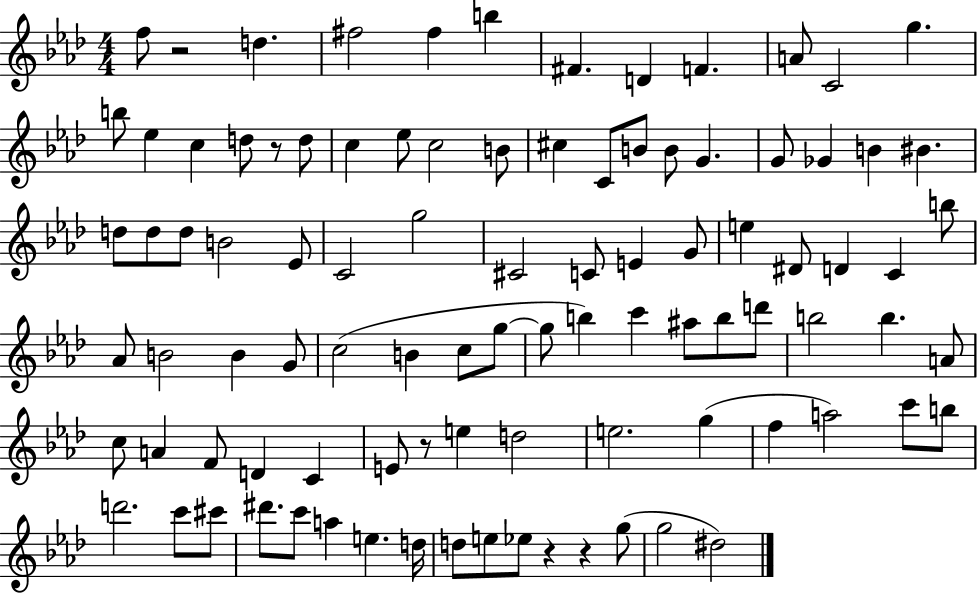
F5/e R/h D5/q. F#5/h F#5/q B5/q F#4/q. D4/q F4/q. A4/e C4/h G5/q. B5/e Eb5/q C5/q D5/e R/e D5/e C5/q Eb5/e C5/h B4/e C#5/q C4/e B4/e B4/e G4/q. G4/e Gb4/q B4/q B#4/q. D5/e D5/e D5/e B4/h Eb4/e C4/h G5/h C#4/h C4/e E4/q G4/e E5/q D#4/e D4/q C4/q B5/e Ab4/e B4/h B4/q G4/e C5/h B4/q C5/e G5/e G5/e B5/q C6/q A#5/e B5/e D6/e B5/h B5/q. A4/e C5/e A4/q F4/e D4/q C4/q E4/e R/e E5/q D5/h E5/h. G5/q F5/q A5/h C6/e B5/e D6/h. C6/e C#6/e D#6/e. C6/e A5/q E5/q. D5/s D5/e E5/e Eb5/e R/q R/q G5/e G5/h D#5/h